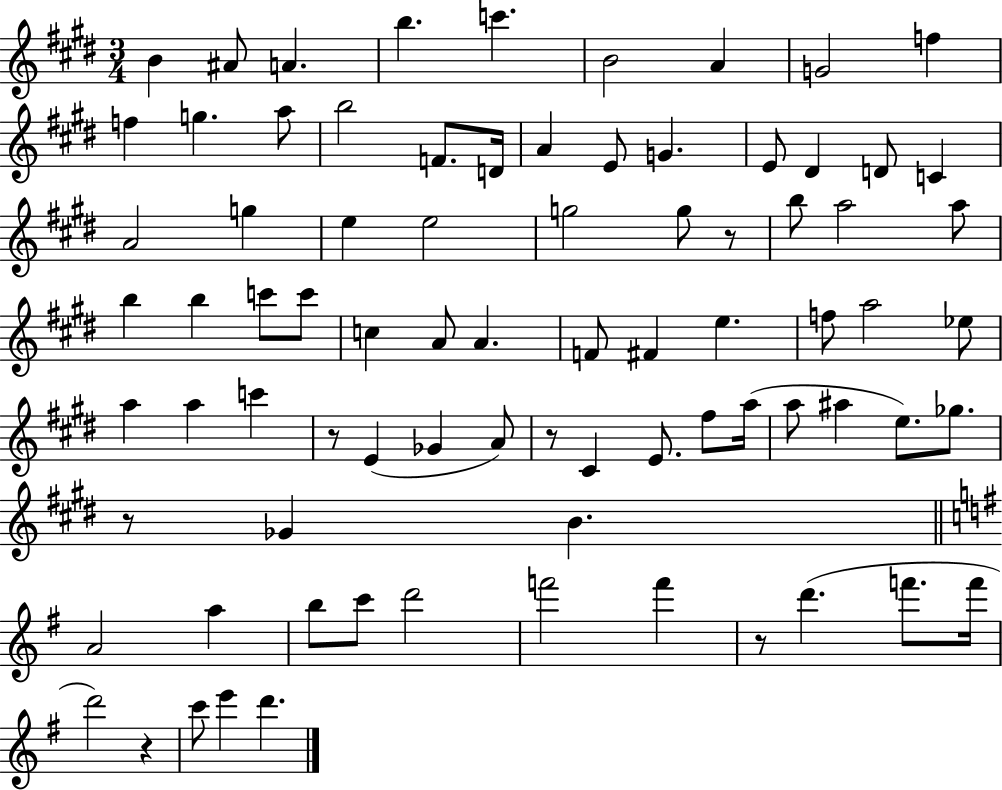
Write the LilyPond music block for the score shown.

{
  \clef treble
  \numericTimeSignature
  \time 3/4
  \key e \major
  b'4 ais'8 a'4. | b''4. c'''4. | b'2 a'4 | g'2 f''4 | \break f''4 g''4. a''8 | b''2 f'8. d'16 | a'4 e'8 g'4. | e'8 dis'4 d'8 c'4 | \break a'2 g''4 | e''4 e''2 | g''2 g''8 r8 | b''8 a''2 a''8 | \break b''4 b''4 c'''8 c'''8 | c''4 a'8 a'4. | f'8 fis'4 e''4. | f''8 a''2 ees''8 | \break a''4 a''4 c'''4 | r8 e'4( ges'4 a'8) | r8 cis'4 e'8. fis''8 a''16( | a''8 ais''4 e''8.) ges''8. | \break r8 ges'4 b'4. | \bar "||" \break \key e \minor a'2 a''4 | b''8 c'''8 d'''2 | f'''2 f'''4 | r8 d'''4.( f'''8. f'''16 | \break d'''2) r4 | c'''8 e'''4 d'''4. | \bar "|."
}